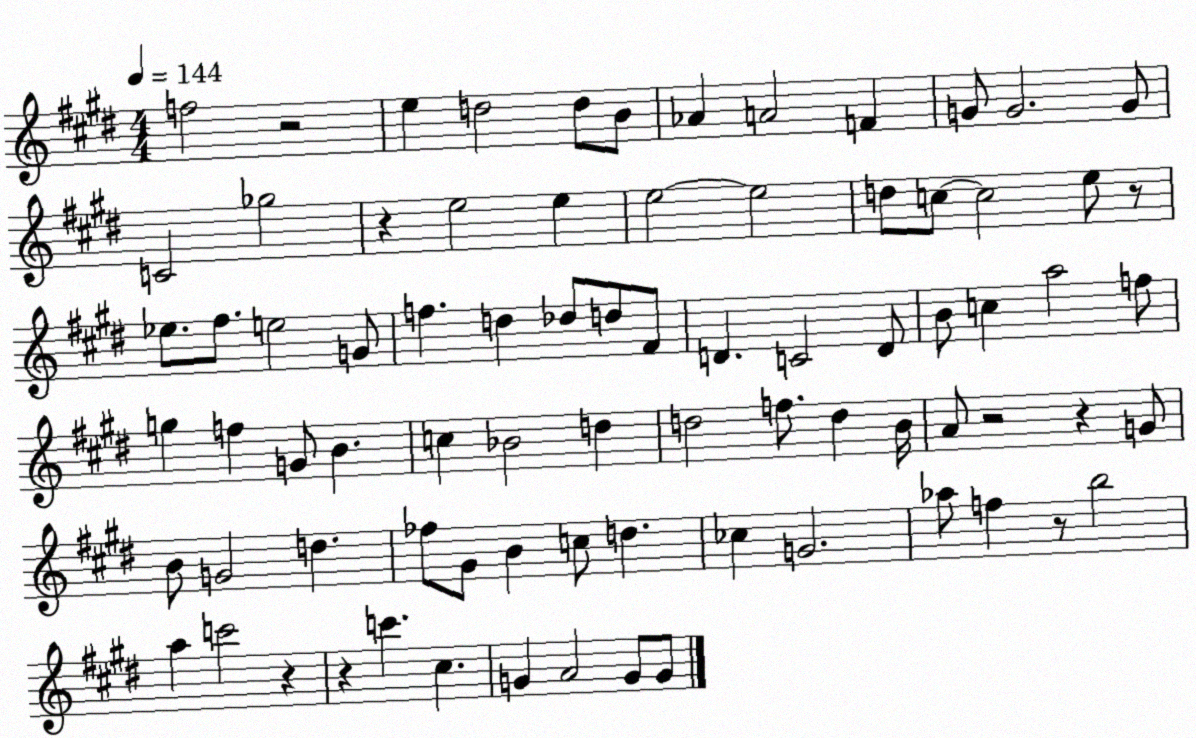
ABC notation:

X:1
T:
M:4/4
L:1/8
Q:1/4=144
K:E
=f4 z4 | e2 =d4 =d B | _A2 =A4 =F2 | =G =G6 =G |
=C4 _g4 | z2 e4 e2 | e4- e4 | =d =c- =c4 e z |
_e3/2 f3/2 =e4 =G | =f3 =d2 _d =d ^F | =D3 =C4 =D | B =c2 a4 =f |
=g2 =f2 =G B3 | =c2 _B4 =d2 | =d4 =f3/2 =d2 B/2 | A z4 z2 =G |
B =G4 =d3 | _f G B2 =c =d3 | _c2 =G6 | _a =f2 z b4 |
a2 =c'4 z2 | z2 =c'3 ^c3 | =G2 A4 =G =G |]